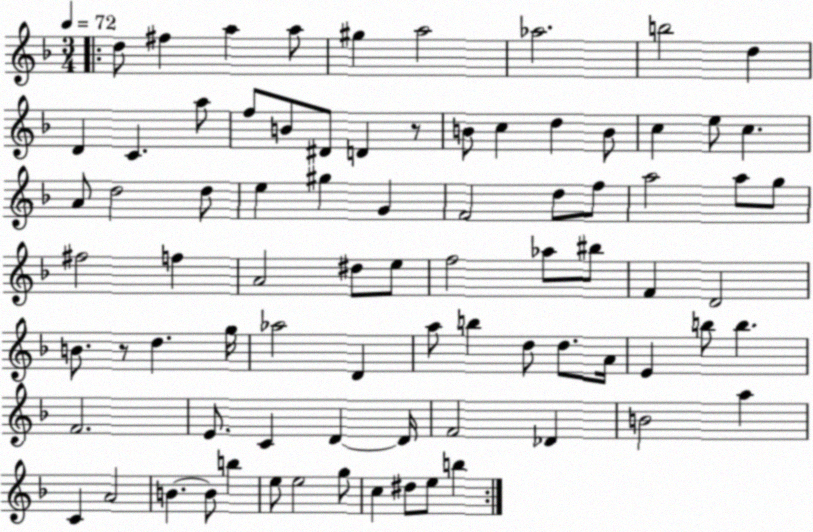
X:1
T:
M:3/4
L:1/8
Q:1/4=72
K:F
|: d ^f2 a2 a | ^g2 a4 | _a6 | =b4 d2 |
D2 C3 a | f =B ^D =D2 z | =B c2 d2 =B | c2 e c3 |
A d4 d | e2 ^g2 =G2 | F4 d f | a4 a g |
^f4 =f2 | A4 ^d e | f4 _a ^b | F2 D4 |
=B3/2 z d3 g/2 | _a4 D2 | a =b2 d d3/2 A/2 | E2 =b =b3 |
F6 | E3/2 C2 D2- D/2 | F4 _D2 | =B4 a2 |
C2 A4 | =B3- =B =b2 | e e4 g | c2 ^d e =b2 :|